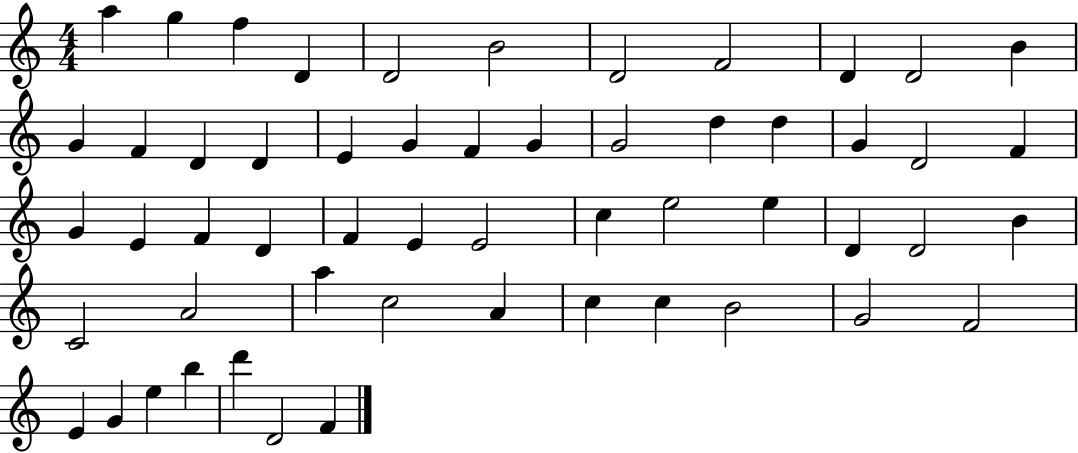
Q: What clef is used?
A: treble